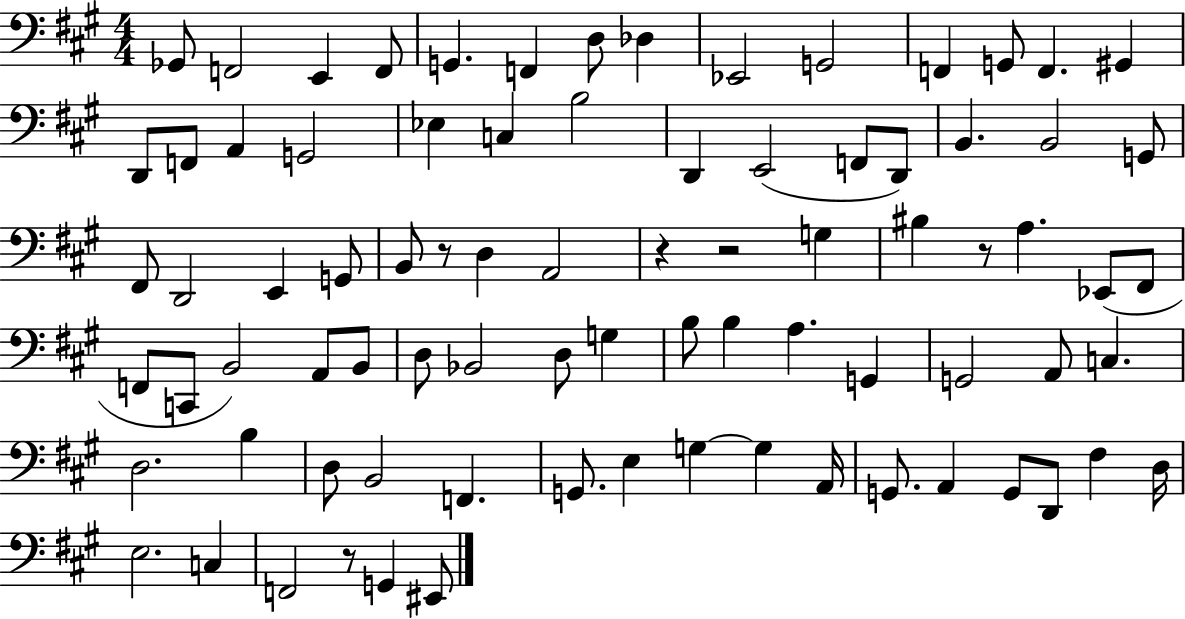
Gb2/e F2/h E2/q F2/e G2/q. F2/q D3/e Db3/q Eb2/h G2/h F2/q G2/e F2/q. G#2/q D2/e F2/e A2/q G2/h Eb3/q C3/q B3/h D2/q E2/h F2/e D2/e B2/q. B2/h G2/e F#2/e D2/h E2/q G2/e B2/e R/e D3/q A2/h R/q R/h G3/q B#3/q R/e A3/q. Eb2/e F#2/e F2/e C2/e B2/h A2/e B2/e D3/e Bb2/h D3/e G3/q B3/e B3/q A3/q. G2/q G2/h A2/e C3/q. D3/h. B3/q D3/e B2/h F2/q. G2/e. E3/q G3/q G3/q A2/s G2/e. A2/q G2/e D2/e F#3/q D3/s E3/h. C3/q F2/h R/e G2/q E#2/e